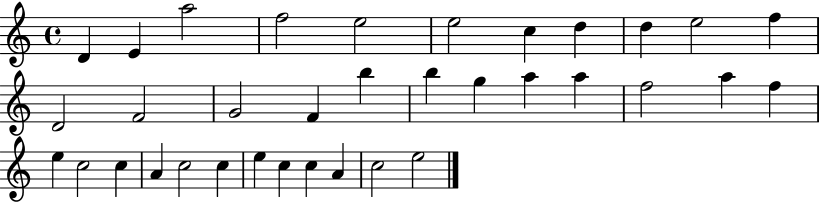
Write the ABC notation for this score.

X:1
T:
M:C
L:1/8
K:C
D2 E2 a4 | f4 e4 | e4 c2 d2 | d2 e4 f2 |
D4 F4 | G4 F2 b2 | b2 g2 a2 a2 | f4 a2 f2 |
e2 c4 c2 | A2 c4 c2 | e2 c2 c2 A2 | c4 e4 |]